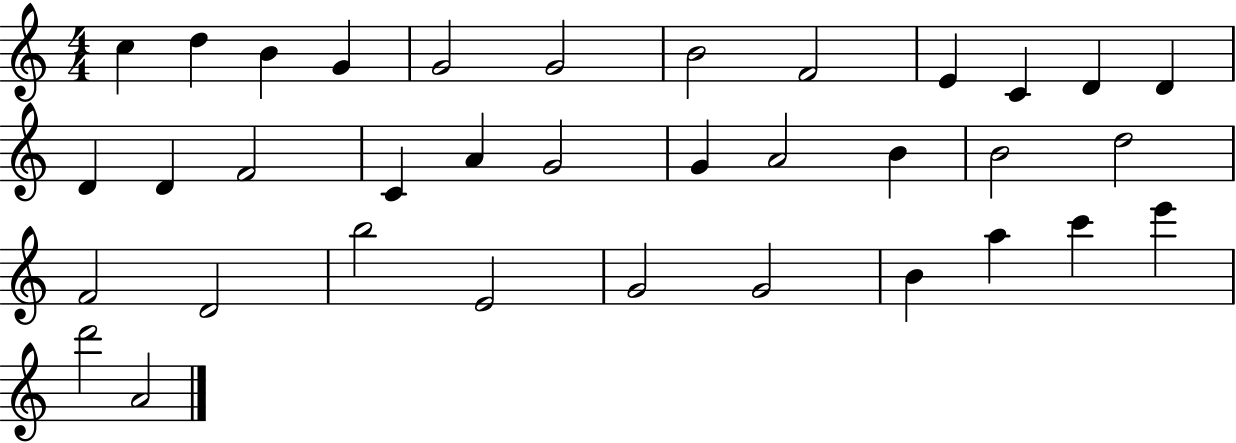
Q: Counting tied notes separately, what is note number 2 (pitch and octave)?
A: D5